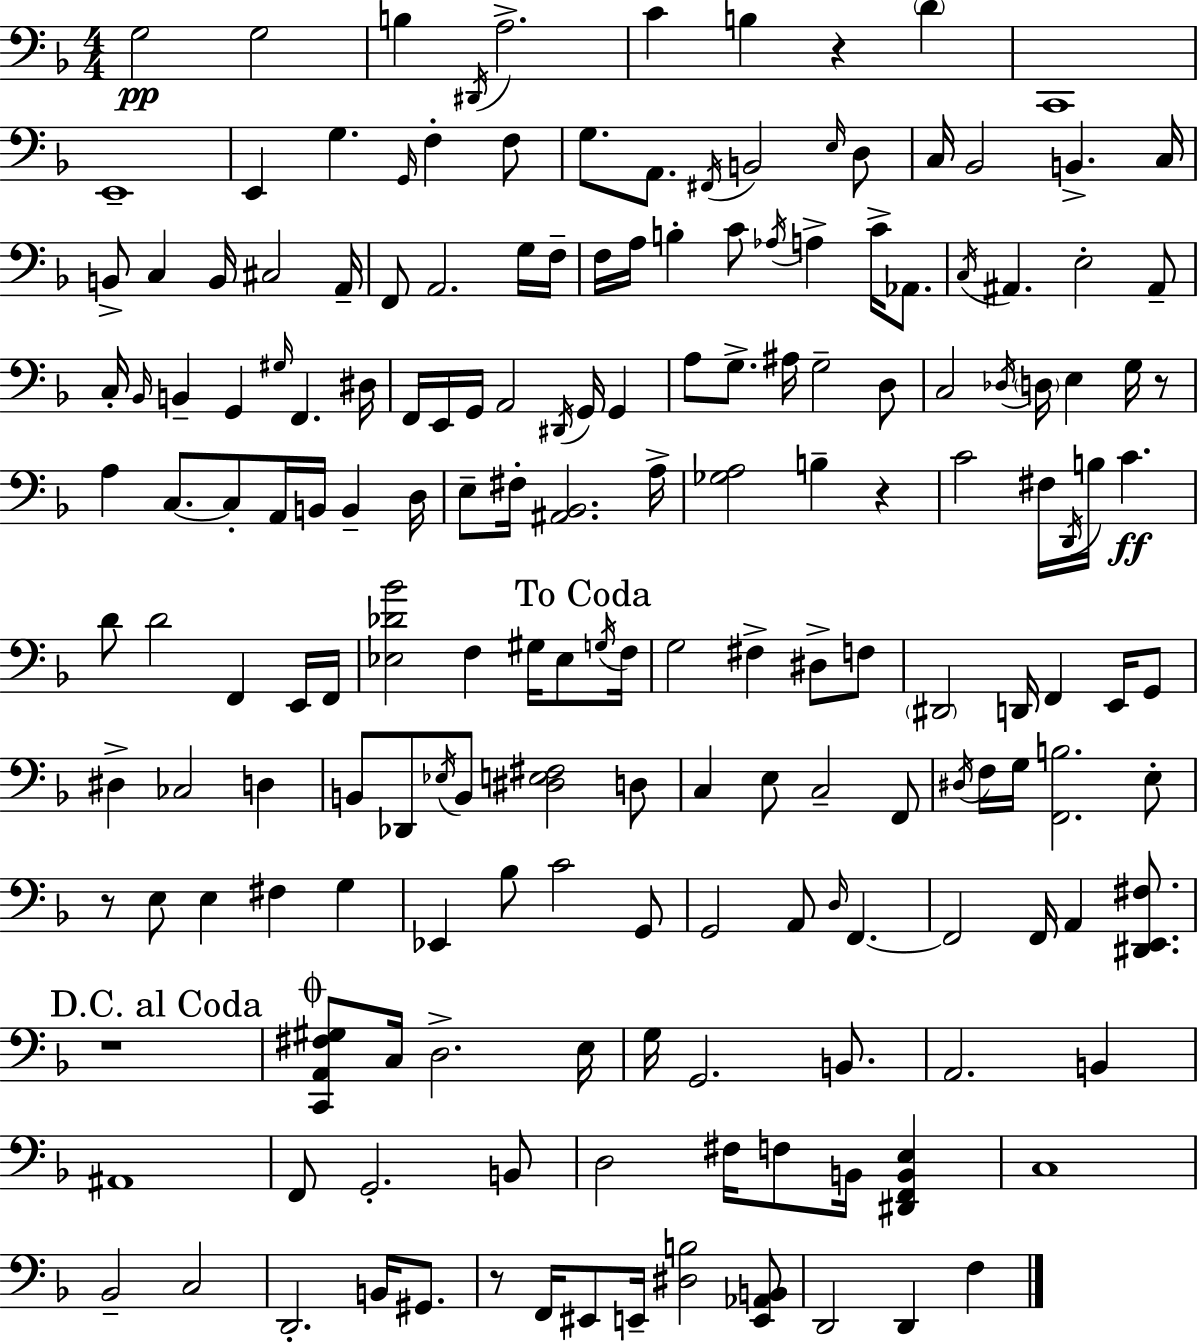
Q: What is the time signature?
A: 4/4